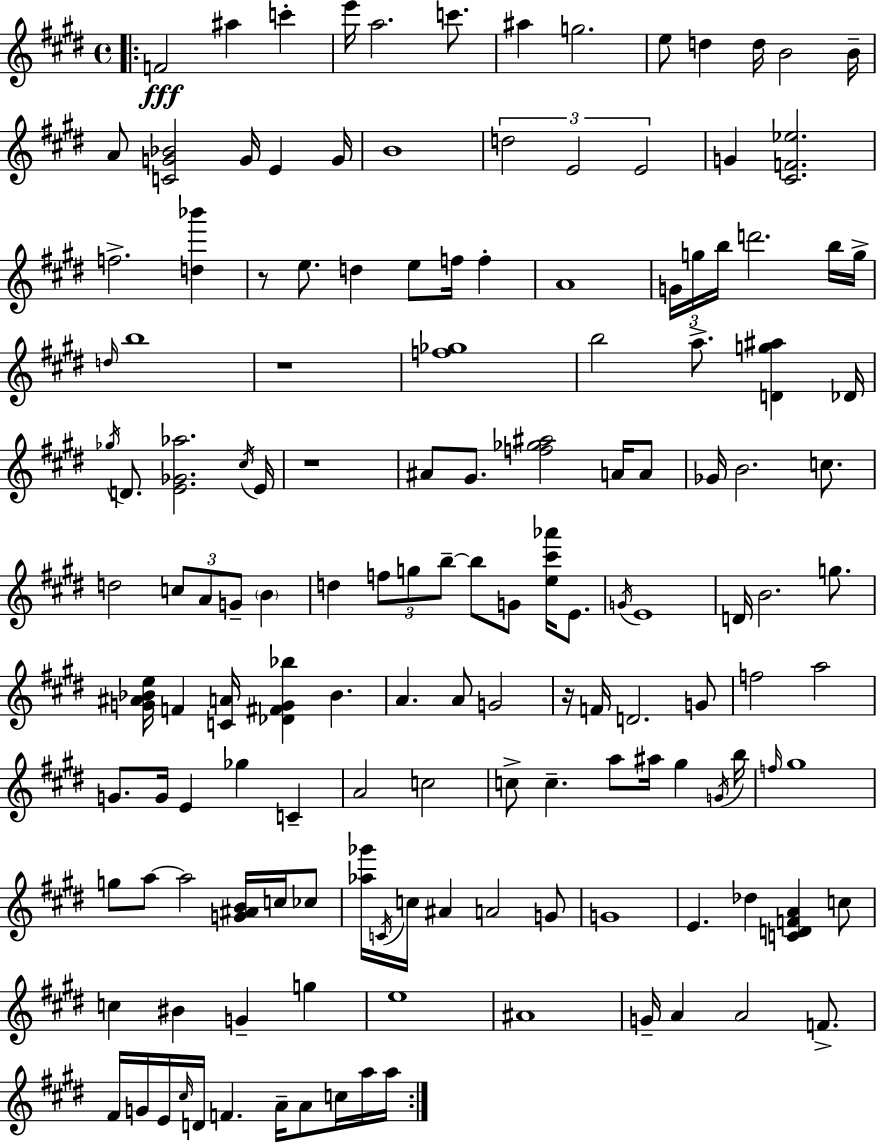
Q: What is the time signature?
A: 4/4